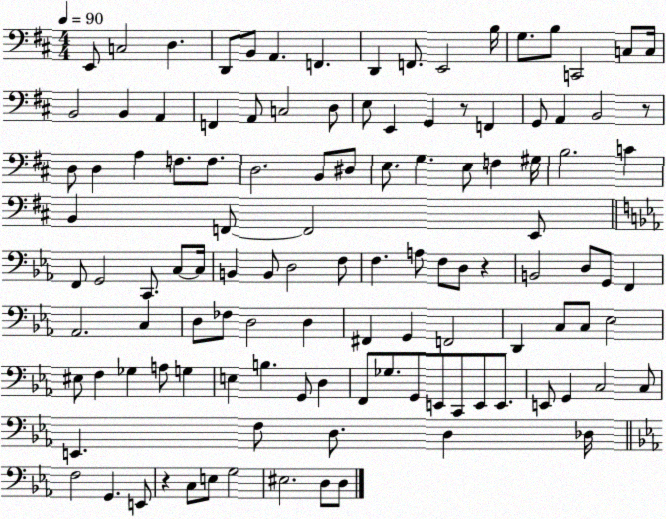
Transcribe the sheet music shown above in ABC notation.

X:1
T:
M:4/4
L:1/8
Q:1/4=90
K:D clef=bass
E,, =C,4 D,3 | D,, B,, A,,3 =F,,3 | D,,2 =F,,3/2 E,,4 B,/2 | G,3/2 B, =C,,4 =C, =C,/2 |
B,,4 B,,2 A,,2 | =F,,2 A,, =C,4 D, | E, E,,2 G,,2 z =F,,2 | G,, A,,2 B,,4 z |
D, D,2 A,2 =F,3/2 =F,3/2 | D,6 B,, ^D, | E,3/2 G,3 E, =F,2 ^G,/2 | B,6 =C2 |
B,,2 =F,,- =F,,4 E,, ||
K:Eb clef=bass
F,, G,,4 C,,3/2 C,- C,/2 | =B,,2 =B,, D,4 F, | F,3 =A, F, D, z2 | =B,,4 D, G,, F,,2 |
A,,6 C,2 | D, _F, D,4 D,2 | ^F,,2 G,,2 =F,,4 | D,,2 C, C, E,4 |
^E, F,2 _G,2 =A, =G,2 | =E,2 =B,3 G,, D,2 | F,, _G,3/2 =G,, =E,, C,, =E,, =E,,3/2 | =E,, G,,2 C,4 C, |
=E,,3 F, D,3/2 D,2 _D,/2 ||
K:Eb clef=bass
F,4 G,,3 =E,, | z2 C, =E, G,4 | ^E,6 D, D, |]